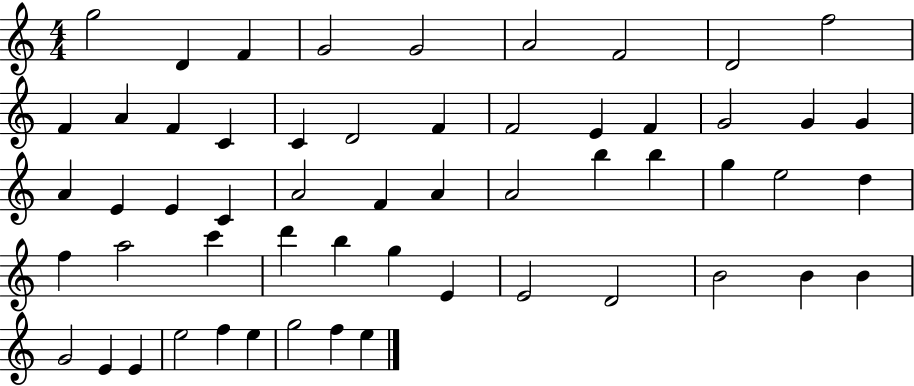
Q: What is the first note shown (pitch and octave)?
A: G5